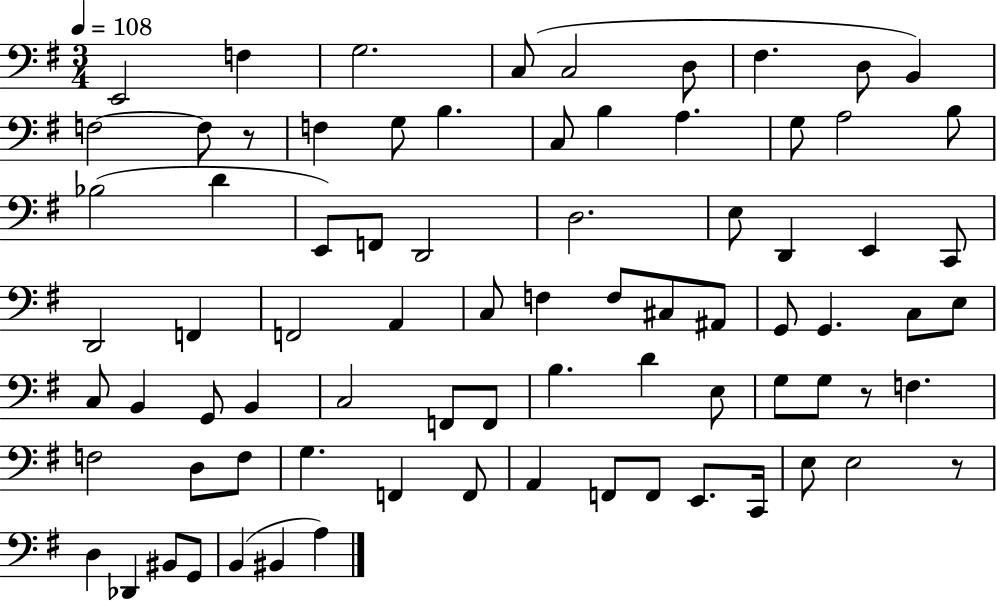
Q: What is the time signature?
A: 3/4